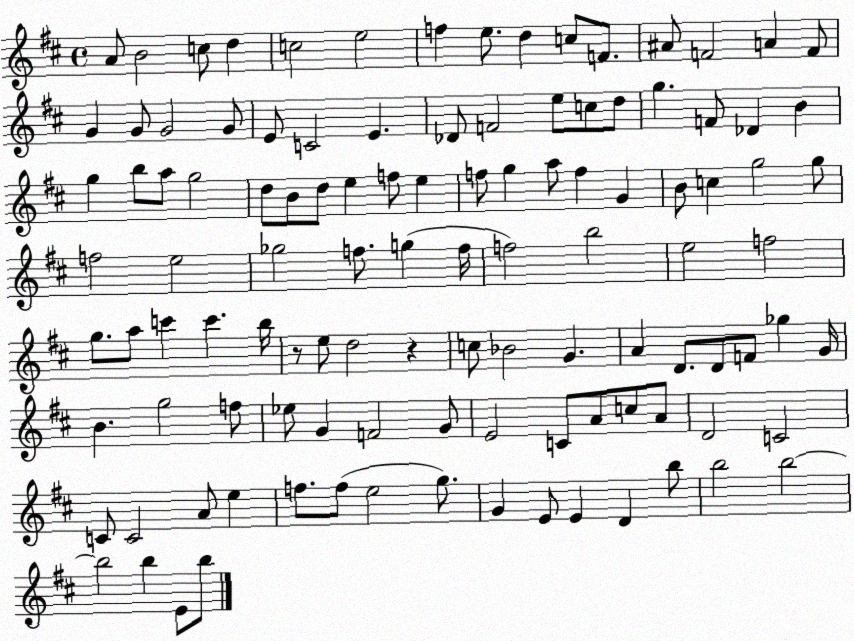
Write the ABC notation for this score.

X:1
T:
M:C
L:1/8
K:D
A B4 =c d2 | =c4 e4 | =f2 e3/2 d2 =c =F3/2 | ^A =F4 =A2 =F |
G2 G G4 G | E =C4 E3 | _D =F4 e =c =d | g3 =F _D2 B2 |
g2 b a g4 | d B d e2 =f e2 | =f g2 a =f2 G2 | B =c2 g4 g |
=f4 e4 | _g4 =f3/2 (=g2 =f/2 | =f4) b4 | e4 =f4 |
g3/2 a =c'2 =c'3 b/2 | z e d4 z2 | =c _B4 G3 | A2 D3/2 D =F _g2 =G/2 |
B3 g4 =f | _e G2 =F4 G | E4 =C A =c A | D4 =C4 |
=C =C4 A e2 | =f3/2 (=f e4 g3/2) | G2 E E2 D2 b | b4 b4- |
b4 b2 E b |]